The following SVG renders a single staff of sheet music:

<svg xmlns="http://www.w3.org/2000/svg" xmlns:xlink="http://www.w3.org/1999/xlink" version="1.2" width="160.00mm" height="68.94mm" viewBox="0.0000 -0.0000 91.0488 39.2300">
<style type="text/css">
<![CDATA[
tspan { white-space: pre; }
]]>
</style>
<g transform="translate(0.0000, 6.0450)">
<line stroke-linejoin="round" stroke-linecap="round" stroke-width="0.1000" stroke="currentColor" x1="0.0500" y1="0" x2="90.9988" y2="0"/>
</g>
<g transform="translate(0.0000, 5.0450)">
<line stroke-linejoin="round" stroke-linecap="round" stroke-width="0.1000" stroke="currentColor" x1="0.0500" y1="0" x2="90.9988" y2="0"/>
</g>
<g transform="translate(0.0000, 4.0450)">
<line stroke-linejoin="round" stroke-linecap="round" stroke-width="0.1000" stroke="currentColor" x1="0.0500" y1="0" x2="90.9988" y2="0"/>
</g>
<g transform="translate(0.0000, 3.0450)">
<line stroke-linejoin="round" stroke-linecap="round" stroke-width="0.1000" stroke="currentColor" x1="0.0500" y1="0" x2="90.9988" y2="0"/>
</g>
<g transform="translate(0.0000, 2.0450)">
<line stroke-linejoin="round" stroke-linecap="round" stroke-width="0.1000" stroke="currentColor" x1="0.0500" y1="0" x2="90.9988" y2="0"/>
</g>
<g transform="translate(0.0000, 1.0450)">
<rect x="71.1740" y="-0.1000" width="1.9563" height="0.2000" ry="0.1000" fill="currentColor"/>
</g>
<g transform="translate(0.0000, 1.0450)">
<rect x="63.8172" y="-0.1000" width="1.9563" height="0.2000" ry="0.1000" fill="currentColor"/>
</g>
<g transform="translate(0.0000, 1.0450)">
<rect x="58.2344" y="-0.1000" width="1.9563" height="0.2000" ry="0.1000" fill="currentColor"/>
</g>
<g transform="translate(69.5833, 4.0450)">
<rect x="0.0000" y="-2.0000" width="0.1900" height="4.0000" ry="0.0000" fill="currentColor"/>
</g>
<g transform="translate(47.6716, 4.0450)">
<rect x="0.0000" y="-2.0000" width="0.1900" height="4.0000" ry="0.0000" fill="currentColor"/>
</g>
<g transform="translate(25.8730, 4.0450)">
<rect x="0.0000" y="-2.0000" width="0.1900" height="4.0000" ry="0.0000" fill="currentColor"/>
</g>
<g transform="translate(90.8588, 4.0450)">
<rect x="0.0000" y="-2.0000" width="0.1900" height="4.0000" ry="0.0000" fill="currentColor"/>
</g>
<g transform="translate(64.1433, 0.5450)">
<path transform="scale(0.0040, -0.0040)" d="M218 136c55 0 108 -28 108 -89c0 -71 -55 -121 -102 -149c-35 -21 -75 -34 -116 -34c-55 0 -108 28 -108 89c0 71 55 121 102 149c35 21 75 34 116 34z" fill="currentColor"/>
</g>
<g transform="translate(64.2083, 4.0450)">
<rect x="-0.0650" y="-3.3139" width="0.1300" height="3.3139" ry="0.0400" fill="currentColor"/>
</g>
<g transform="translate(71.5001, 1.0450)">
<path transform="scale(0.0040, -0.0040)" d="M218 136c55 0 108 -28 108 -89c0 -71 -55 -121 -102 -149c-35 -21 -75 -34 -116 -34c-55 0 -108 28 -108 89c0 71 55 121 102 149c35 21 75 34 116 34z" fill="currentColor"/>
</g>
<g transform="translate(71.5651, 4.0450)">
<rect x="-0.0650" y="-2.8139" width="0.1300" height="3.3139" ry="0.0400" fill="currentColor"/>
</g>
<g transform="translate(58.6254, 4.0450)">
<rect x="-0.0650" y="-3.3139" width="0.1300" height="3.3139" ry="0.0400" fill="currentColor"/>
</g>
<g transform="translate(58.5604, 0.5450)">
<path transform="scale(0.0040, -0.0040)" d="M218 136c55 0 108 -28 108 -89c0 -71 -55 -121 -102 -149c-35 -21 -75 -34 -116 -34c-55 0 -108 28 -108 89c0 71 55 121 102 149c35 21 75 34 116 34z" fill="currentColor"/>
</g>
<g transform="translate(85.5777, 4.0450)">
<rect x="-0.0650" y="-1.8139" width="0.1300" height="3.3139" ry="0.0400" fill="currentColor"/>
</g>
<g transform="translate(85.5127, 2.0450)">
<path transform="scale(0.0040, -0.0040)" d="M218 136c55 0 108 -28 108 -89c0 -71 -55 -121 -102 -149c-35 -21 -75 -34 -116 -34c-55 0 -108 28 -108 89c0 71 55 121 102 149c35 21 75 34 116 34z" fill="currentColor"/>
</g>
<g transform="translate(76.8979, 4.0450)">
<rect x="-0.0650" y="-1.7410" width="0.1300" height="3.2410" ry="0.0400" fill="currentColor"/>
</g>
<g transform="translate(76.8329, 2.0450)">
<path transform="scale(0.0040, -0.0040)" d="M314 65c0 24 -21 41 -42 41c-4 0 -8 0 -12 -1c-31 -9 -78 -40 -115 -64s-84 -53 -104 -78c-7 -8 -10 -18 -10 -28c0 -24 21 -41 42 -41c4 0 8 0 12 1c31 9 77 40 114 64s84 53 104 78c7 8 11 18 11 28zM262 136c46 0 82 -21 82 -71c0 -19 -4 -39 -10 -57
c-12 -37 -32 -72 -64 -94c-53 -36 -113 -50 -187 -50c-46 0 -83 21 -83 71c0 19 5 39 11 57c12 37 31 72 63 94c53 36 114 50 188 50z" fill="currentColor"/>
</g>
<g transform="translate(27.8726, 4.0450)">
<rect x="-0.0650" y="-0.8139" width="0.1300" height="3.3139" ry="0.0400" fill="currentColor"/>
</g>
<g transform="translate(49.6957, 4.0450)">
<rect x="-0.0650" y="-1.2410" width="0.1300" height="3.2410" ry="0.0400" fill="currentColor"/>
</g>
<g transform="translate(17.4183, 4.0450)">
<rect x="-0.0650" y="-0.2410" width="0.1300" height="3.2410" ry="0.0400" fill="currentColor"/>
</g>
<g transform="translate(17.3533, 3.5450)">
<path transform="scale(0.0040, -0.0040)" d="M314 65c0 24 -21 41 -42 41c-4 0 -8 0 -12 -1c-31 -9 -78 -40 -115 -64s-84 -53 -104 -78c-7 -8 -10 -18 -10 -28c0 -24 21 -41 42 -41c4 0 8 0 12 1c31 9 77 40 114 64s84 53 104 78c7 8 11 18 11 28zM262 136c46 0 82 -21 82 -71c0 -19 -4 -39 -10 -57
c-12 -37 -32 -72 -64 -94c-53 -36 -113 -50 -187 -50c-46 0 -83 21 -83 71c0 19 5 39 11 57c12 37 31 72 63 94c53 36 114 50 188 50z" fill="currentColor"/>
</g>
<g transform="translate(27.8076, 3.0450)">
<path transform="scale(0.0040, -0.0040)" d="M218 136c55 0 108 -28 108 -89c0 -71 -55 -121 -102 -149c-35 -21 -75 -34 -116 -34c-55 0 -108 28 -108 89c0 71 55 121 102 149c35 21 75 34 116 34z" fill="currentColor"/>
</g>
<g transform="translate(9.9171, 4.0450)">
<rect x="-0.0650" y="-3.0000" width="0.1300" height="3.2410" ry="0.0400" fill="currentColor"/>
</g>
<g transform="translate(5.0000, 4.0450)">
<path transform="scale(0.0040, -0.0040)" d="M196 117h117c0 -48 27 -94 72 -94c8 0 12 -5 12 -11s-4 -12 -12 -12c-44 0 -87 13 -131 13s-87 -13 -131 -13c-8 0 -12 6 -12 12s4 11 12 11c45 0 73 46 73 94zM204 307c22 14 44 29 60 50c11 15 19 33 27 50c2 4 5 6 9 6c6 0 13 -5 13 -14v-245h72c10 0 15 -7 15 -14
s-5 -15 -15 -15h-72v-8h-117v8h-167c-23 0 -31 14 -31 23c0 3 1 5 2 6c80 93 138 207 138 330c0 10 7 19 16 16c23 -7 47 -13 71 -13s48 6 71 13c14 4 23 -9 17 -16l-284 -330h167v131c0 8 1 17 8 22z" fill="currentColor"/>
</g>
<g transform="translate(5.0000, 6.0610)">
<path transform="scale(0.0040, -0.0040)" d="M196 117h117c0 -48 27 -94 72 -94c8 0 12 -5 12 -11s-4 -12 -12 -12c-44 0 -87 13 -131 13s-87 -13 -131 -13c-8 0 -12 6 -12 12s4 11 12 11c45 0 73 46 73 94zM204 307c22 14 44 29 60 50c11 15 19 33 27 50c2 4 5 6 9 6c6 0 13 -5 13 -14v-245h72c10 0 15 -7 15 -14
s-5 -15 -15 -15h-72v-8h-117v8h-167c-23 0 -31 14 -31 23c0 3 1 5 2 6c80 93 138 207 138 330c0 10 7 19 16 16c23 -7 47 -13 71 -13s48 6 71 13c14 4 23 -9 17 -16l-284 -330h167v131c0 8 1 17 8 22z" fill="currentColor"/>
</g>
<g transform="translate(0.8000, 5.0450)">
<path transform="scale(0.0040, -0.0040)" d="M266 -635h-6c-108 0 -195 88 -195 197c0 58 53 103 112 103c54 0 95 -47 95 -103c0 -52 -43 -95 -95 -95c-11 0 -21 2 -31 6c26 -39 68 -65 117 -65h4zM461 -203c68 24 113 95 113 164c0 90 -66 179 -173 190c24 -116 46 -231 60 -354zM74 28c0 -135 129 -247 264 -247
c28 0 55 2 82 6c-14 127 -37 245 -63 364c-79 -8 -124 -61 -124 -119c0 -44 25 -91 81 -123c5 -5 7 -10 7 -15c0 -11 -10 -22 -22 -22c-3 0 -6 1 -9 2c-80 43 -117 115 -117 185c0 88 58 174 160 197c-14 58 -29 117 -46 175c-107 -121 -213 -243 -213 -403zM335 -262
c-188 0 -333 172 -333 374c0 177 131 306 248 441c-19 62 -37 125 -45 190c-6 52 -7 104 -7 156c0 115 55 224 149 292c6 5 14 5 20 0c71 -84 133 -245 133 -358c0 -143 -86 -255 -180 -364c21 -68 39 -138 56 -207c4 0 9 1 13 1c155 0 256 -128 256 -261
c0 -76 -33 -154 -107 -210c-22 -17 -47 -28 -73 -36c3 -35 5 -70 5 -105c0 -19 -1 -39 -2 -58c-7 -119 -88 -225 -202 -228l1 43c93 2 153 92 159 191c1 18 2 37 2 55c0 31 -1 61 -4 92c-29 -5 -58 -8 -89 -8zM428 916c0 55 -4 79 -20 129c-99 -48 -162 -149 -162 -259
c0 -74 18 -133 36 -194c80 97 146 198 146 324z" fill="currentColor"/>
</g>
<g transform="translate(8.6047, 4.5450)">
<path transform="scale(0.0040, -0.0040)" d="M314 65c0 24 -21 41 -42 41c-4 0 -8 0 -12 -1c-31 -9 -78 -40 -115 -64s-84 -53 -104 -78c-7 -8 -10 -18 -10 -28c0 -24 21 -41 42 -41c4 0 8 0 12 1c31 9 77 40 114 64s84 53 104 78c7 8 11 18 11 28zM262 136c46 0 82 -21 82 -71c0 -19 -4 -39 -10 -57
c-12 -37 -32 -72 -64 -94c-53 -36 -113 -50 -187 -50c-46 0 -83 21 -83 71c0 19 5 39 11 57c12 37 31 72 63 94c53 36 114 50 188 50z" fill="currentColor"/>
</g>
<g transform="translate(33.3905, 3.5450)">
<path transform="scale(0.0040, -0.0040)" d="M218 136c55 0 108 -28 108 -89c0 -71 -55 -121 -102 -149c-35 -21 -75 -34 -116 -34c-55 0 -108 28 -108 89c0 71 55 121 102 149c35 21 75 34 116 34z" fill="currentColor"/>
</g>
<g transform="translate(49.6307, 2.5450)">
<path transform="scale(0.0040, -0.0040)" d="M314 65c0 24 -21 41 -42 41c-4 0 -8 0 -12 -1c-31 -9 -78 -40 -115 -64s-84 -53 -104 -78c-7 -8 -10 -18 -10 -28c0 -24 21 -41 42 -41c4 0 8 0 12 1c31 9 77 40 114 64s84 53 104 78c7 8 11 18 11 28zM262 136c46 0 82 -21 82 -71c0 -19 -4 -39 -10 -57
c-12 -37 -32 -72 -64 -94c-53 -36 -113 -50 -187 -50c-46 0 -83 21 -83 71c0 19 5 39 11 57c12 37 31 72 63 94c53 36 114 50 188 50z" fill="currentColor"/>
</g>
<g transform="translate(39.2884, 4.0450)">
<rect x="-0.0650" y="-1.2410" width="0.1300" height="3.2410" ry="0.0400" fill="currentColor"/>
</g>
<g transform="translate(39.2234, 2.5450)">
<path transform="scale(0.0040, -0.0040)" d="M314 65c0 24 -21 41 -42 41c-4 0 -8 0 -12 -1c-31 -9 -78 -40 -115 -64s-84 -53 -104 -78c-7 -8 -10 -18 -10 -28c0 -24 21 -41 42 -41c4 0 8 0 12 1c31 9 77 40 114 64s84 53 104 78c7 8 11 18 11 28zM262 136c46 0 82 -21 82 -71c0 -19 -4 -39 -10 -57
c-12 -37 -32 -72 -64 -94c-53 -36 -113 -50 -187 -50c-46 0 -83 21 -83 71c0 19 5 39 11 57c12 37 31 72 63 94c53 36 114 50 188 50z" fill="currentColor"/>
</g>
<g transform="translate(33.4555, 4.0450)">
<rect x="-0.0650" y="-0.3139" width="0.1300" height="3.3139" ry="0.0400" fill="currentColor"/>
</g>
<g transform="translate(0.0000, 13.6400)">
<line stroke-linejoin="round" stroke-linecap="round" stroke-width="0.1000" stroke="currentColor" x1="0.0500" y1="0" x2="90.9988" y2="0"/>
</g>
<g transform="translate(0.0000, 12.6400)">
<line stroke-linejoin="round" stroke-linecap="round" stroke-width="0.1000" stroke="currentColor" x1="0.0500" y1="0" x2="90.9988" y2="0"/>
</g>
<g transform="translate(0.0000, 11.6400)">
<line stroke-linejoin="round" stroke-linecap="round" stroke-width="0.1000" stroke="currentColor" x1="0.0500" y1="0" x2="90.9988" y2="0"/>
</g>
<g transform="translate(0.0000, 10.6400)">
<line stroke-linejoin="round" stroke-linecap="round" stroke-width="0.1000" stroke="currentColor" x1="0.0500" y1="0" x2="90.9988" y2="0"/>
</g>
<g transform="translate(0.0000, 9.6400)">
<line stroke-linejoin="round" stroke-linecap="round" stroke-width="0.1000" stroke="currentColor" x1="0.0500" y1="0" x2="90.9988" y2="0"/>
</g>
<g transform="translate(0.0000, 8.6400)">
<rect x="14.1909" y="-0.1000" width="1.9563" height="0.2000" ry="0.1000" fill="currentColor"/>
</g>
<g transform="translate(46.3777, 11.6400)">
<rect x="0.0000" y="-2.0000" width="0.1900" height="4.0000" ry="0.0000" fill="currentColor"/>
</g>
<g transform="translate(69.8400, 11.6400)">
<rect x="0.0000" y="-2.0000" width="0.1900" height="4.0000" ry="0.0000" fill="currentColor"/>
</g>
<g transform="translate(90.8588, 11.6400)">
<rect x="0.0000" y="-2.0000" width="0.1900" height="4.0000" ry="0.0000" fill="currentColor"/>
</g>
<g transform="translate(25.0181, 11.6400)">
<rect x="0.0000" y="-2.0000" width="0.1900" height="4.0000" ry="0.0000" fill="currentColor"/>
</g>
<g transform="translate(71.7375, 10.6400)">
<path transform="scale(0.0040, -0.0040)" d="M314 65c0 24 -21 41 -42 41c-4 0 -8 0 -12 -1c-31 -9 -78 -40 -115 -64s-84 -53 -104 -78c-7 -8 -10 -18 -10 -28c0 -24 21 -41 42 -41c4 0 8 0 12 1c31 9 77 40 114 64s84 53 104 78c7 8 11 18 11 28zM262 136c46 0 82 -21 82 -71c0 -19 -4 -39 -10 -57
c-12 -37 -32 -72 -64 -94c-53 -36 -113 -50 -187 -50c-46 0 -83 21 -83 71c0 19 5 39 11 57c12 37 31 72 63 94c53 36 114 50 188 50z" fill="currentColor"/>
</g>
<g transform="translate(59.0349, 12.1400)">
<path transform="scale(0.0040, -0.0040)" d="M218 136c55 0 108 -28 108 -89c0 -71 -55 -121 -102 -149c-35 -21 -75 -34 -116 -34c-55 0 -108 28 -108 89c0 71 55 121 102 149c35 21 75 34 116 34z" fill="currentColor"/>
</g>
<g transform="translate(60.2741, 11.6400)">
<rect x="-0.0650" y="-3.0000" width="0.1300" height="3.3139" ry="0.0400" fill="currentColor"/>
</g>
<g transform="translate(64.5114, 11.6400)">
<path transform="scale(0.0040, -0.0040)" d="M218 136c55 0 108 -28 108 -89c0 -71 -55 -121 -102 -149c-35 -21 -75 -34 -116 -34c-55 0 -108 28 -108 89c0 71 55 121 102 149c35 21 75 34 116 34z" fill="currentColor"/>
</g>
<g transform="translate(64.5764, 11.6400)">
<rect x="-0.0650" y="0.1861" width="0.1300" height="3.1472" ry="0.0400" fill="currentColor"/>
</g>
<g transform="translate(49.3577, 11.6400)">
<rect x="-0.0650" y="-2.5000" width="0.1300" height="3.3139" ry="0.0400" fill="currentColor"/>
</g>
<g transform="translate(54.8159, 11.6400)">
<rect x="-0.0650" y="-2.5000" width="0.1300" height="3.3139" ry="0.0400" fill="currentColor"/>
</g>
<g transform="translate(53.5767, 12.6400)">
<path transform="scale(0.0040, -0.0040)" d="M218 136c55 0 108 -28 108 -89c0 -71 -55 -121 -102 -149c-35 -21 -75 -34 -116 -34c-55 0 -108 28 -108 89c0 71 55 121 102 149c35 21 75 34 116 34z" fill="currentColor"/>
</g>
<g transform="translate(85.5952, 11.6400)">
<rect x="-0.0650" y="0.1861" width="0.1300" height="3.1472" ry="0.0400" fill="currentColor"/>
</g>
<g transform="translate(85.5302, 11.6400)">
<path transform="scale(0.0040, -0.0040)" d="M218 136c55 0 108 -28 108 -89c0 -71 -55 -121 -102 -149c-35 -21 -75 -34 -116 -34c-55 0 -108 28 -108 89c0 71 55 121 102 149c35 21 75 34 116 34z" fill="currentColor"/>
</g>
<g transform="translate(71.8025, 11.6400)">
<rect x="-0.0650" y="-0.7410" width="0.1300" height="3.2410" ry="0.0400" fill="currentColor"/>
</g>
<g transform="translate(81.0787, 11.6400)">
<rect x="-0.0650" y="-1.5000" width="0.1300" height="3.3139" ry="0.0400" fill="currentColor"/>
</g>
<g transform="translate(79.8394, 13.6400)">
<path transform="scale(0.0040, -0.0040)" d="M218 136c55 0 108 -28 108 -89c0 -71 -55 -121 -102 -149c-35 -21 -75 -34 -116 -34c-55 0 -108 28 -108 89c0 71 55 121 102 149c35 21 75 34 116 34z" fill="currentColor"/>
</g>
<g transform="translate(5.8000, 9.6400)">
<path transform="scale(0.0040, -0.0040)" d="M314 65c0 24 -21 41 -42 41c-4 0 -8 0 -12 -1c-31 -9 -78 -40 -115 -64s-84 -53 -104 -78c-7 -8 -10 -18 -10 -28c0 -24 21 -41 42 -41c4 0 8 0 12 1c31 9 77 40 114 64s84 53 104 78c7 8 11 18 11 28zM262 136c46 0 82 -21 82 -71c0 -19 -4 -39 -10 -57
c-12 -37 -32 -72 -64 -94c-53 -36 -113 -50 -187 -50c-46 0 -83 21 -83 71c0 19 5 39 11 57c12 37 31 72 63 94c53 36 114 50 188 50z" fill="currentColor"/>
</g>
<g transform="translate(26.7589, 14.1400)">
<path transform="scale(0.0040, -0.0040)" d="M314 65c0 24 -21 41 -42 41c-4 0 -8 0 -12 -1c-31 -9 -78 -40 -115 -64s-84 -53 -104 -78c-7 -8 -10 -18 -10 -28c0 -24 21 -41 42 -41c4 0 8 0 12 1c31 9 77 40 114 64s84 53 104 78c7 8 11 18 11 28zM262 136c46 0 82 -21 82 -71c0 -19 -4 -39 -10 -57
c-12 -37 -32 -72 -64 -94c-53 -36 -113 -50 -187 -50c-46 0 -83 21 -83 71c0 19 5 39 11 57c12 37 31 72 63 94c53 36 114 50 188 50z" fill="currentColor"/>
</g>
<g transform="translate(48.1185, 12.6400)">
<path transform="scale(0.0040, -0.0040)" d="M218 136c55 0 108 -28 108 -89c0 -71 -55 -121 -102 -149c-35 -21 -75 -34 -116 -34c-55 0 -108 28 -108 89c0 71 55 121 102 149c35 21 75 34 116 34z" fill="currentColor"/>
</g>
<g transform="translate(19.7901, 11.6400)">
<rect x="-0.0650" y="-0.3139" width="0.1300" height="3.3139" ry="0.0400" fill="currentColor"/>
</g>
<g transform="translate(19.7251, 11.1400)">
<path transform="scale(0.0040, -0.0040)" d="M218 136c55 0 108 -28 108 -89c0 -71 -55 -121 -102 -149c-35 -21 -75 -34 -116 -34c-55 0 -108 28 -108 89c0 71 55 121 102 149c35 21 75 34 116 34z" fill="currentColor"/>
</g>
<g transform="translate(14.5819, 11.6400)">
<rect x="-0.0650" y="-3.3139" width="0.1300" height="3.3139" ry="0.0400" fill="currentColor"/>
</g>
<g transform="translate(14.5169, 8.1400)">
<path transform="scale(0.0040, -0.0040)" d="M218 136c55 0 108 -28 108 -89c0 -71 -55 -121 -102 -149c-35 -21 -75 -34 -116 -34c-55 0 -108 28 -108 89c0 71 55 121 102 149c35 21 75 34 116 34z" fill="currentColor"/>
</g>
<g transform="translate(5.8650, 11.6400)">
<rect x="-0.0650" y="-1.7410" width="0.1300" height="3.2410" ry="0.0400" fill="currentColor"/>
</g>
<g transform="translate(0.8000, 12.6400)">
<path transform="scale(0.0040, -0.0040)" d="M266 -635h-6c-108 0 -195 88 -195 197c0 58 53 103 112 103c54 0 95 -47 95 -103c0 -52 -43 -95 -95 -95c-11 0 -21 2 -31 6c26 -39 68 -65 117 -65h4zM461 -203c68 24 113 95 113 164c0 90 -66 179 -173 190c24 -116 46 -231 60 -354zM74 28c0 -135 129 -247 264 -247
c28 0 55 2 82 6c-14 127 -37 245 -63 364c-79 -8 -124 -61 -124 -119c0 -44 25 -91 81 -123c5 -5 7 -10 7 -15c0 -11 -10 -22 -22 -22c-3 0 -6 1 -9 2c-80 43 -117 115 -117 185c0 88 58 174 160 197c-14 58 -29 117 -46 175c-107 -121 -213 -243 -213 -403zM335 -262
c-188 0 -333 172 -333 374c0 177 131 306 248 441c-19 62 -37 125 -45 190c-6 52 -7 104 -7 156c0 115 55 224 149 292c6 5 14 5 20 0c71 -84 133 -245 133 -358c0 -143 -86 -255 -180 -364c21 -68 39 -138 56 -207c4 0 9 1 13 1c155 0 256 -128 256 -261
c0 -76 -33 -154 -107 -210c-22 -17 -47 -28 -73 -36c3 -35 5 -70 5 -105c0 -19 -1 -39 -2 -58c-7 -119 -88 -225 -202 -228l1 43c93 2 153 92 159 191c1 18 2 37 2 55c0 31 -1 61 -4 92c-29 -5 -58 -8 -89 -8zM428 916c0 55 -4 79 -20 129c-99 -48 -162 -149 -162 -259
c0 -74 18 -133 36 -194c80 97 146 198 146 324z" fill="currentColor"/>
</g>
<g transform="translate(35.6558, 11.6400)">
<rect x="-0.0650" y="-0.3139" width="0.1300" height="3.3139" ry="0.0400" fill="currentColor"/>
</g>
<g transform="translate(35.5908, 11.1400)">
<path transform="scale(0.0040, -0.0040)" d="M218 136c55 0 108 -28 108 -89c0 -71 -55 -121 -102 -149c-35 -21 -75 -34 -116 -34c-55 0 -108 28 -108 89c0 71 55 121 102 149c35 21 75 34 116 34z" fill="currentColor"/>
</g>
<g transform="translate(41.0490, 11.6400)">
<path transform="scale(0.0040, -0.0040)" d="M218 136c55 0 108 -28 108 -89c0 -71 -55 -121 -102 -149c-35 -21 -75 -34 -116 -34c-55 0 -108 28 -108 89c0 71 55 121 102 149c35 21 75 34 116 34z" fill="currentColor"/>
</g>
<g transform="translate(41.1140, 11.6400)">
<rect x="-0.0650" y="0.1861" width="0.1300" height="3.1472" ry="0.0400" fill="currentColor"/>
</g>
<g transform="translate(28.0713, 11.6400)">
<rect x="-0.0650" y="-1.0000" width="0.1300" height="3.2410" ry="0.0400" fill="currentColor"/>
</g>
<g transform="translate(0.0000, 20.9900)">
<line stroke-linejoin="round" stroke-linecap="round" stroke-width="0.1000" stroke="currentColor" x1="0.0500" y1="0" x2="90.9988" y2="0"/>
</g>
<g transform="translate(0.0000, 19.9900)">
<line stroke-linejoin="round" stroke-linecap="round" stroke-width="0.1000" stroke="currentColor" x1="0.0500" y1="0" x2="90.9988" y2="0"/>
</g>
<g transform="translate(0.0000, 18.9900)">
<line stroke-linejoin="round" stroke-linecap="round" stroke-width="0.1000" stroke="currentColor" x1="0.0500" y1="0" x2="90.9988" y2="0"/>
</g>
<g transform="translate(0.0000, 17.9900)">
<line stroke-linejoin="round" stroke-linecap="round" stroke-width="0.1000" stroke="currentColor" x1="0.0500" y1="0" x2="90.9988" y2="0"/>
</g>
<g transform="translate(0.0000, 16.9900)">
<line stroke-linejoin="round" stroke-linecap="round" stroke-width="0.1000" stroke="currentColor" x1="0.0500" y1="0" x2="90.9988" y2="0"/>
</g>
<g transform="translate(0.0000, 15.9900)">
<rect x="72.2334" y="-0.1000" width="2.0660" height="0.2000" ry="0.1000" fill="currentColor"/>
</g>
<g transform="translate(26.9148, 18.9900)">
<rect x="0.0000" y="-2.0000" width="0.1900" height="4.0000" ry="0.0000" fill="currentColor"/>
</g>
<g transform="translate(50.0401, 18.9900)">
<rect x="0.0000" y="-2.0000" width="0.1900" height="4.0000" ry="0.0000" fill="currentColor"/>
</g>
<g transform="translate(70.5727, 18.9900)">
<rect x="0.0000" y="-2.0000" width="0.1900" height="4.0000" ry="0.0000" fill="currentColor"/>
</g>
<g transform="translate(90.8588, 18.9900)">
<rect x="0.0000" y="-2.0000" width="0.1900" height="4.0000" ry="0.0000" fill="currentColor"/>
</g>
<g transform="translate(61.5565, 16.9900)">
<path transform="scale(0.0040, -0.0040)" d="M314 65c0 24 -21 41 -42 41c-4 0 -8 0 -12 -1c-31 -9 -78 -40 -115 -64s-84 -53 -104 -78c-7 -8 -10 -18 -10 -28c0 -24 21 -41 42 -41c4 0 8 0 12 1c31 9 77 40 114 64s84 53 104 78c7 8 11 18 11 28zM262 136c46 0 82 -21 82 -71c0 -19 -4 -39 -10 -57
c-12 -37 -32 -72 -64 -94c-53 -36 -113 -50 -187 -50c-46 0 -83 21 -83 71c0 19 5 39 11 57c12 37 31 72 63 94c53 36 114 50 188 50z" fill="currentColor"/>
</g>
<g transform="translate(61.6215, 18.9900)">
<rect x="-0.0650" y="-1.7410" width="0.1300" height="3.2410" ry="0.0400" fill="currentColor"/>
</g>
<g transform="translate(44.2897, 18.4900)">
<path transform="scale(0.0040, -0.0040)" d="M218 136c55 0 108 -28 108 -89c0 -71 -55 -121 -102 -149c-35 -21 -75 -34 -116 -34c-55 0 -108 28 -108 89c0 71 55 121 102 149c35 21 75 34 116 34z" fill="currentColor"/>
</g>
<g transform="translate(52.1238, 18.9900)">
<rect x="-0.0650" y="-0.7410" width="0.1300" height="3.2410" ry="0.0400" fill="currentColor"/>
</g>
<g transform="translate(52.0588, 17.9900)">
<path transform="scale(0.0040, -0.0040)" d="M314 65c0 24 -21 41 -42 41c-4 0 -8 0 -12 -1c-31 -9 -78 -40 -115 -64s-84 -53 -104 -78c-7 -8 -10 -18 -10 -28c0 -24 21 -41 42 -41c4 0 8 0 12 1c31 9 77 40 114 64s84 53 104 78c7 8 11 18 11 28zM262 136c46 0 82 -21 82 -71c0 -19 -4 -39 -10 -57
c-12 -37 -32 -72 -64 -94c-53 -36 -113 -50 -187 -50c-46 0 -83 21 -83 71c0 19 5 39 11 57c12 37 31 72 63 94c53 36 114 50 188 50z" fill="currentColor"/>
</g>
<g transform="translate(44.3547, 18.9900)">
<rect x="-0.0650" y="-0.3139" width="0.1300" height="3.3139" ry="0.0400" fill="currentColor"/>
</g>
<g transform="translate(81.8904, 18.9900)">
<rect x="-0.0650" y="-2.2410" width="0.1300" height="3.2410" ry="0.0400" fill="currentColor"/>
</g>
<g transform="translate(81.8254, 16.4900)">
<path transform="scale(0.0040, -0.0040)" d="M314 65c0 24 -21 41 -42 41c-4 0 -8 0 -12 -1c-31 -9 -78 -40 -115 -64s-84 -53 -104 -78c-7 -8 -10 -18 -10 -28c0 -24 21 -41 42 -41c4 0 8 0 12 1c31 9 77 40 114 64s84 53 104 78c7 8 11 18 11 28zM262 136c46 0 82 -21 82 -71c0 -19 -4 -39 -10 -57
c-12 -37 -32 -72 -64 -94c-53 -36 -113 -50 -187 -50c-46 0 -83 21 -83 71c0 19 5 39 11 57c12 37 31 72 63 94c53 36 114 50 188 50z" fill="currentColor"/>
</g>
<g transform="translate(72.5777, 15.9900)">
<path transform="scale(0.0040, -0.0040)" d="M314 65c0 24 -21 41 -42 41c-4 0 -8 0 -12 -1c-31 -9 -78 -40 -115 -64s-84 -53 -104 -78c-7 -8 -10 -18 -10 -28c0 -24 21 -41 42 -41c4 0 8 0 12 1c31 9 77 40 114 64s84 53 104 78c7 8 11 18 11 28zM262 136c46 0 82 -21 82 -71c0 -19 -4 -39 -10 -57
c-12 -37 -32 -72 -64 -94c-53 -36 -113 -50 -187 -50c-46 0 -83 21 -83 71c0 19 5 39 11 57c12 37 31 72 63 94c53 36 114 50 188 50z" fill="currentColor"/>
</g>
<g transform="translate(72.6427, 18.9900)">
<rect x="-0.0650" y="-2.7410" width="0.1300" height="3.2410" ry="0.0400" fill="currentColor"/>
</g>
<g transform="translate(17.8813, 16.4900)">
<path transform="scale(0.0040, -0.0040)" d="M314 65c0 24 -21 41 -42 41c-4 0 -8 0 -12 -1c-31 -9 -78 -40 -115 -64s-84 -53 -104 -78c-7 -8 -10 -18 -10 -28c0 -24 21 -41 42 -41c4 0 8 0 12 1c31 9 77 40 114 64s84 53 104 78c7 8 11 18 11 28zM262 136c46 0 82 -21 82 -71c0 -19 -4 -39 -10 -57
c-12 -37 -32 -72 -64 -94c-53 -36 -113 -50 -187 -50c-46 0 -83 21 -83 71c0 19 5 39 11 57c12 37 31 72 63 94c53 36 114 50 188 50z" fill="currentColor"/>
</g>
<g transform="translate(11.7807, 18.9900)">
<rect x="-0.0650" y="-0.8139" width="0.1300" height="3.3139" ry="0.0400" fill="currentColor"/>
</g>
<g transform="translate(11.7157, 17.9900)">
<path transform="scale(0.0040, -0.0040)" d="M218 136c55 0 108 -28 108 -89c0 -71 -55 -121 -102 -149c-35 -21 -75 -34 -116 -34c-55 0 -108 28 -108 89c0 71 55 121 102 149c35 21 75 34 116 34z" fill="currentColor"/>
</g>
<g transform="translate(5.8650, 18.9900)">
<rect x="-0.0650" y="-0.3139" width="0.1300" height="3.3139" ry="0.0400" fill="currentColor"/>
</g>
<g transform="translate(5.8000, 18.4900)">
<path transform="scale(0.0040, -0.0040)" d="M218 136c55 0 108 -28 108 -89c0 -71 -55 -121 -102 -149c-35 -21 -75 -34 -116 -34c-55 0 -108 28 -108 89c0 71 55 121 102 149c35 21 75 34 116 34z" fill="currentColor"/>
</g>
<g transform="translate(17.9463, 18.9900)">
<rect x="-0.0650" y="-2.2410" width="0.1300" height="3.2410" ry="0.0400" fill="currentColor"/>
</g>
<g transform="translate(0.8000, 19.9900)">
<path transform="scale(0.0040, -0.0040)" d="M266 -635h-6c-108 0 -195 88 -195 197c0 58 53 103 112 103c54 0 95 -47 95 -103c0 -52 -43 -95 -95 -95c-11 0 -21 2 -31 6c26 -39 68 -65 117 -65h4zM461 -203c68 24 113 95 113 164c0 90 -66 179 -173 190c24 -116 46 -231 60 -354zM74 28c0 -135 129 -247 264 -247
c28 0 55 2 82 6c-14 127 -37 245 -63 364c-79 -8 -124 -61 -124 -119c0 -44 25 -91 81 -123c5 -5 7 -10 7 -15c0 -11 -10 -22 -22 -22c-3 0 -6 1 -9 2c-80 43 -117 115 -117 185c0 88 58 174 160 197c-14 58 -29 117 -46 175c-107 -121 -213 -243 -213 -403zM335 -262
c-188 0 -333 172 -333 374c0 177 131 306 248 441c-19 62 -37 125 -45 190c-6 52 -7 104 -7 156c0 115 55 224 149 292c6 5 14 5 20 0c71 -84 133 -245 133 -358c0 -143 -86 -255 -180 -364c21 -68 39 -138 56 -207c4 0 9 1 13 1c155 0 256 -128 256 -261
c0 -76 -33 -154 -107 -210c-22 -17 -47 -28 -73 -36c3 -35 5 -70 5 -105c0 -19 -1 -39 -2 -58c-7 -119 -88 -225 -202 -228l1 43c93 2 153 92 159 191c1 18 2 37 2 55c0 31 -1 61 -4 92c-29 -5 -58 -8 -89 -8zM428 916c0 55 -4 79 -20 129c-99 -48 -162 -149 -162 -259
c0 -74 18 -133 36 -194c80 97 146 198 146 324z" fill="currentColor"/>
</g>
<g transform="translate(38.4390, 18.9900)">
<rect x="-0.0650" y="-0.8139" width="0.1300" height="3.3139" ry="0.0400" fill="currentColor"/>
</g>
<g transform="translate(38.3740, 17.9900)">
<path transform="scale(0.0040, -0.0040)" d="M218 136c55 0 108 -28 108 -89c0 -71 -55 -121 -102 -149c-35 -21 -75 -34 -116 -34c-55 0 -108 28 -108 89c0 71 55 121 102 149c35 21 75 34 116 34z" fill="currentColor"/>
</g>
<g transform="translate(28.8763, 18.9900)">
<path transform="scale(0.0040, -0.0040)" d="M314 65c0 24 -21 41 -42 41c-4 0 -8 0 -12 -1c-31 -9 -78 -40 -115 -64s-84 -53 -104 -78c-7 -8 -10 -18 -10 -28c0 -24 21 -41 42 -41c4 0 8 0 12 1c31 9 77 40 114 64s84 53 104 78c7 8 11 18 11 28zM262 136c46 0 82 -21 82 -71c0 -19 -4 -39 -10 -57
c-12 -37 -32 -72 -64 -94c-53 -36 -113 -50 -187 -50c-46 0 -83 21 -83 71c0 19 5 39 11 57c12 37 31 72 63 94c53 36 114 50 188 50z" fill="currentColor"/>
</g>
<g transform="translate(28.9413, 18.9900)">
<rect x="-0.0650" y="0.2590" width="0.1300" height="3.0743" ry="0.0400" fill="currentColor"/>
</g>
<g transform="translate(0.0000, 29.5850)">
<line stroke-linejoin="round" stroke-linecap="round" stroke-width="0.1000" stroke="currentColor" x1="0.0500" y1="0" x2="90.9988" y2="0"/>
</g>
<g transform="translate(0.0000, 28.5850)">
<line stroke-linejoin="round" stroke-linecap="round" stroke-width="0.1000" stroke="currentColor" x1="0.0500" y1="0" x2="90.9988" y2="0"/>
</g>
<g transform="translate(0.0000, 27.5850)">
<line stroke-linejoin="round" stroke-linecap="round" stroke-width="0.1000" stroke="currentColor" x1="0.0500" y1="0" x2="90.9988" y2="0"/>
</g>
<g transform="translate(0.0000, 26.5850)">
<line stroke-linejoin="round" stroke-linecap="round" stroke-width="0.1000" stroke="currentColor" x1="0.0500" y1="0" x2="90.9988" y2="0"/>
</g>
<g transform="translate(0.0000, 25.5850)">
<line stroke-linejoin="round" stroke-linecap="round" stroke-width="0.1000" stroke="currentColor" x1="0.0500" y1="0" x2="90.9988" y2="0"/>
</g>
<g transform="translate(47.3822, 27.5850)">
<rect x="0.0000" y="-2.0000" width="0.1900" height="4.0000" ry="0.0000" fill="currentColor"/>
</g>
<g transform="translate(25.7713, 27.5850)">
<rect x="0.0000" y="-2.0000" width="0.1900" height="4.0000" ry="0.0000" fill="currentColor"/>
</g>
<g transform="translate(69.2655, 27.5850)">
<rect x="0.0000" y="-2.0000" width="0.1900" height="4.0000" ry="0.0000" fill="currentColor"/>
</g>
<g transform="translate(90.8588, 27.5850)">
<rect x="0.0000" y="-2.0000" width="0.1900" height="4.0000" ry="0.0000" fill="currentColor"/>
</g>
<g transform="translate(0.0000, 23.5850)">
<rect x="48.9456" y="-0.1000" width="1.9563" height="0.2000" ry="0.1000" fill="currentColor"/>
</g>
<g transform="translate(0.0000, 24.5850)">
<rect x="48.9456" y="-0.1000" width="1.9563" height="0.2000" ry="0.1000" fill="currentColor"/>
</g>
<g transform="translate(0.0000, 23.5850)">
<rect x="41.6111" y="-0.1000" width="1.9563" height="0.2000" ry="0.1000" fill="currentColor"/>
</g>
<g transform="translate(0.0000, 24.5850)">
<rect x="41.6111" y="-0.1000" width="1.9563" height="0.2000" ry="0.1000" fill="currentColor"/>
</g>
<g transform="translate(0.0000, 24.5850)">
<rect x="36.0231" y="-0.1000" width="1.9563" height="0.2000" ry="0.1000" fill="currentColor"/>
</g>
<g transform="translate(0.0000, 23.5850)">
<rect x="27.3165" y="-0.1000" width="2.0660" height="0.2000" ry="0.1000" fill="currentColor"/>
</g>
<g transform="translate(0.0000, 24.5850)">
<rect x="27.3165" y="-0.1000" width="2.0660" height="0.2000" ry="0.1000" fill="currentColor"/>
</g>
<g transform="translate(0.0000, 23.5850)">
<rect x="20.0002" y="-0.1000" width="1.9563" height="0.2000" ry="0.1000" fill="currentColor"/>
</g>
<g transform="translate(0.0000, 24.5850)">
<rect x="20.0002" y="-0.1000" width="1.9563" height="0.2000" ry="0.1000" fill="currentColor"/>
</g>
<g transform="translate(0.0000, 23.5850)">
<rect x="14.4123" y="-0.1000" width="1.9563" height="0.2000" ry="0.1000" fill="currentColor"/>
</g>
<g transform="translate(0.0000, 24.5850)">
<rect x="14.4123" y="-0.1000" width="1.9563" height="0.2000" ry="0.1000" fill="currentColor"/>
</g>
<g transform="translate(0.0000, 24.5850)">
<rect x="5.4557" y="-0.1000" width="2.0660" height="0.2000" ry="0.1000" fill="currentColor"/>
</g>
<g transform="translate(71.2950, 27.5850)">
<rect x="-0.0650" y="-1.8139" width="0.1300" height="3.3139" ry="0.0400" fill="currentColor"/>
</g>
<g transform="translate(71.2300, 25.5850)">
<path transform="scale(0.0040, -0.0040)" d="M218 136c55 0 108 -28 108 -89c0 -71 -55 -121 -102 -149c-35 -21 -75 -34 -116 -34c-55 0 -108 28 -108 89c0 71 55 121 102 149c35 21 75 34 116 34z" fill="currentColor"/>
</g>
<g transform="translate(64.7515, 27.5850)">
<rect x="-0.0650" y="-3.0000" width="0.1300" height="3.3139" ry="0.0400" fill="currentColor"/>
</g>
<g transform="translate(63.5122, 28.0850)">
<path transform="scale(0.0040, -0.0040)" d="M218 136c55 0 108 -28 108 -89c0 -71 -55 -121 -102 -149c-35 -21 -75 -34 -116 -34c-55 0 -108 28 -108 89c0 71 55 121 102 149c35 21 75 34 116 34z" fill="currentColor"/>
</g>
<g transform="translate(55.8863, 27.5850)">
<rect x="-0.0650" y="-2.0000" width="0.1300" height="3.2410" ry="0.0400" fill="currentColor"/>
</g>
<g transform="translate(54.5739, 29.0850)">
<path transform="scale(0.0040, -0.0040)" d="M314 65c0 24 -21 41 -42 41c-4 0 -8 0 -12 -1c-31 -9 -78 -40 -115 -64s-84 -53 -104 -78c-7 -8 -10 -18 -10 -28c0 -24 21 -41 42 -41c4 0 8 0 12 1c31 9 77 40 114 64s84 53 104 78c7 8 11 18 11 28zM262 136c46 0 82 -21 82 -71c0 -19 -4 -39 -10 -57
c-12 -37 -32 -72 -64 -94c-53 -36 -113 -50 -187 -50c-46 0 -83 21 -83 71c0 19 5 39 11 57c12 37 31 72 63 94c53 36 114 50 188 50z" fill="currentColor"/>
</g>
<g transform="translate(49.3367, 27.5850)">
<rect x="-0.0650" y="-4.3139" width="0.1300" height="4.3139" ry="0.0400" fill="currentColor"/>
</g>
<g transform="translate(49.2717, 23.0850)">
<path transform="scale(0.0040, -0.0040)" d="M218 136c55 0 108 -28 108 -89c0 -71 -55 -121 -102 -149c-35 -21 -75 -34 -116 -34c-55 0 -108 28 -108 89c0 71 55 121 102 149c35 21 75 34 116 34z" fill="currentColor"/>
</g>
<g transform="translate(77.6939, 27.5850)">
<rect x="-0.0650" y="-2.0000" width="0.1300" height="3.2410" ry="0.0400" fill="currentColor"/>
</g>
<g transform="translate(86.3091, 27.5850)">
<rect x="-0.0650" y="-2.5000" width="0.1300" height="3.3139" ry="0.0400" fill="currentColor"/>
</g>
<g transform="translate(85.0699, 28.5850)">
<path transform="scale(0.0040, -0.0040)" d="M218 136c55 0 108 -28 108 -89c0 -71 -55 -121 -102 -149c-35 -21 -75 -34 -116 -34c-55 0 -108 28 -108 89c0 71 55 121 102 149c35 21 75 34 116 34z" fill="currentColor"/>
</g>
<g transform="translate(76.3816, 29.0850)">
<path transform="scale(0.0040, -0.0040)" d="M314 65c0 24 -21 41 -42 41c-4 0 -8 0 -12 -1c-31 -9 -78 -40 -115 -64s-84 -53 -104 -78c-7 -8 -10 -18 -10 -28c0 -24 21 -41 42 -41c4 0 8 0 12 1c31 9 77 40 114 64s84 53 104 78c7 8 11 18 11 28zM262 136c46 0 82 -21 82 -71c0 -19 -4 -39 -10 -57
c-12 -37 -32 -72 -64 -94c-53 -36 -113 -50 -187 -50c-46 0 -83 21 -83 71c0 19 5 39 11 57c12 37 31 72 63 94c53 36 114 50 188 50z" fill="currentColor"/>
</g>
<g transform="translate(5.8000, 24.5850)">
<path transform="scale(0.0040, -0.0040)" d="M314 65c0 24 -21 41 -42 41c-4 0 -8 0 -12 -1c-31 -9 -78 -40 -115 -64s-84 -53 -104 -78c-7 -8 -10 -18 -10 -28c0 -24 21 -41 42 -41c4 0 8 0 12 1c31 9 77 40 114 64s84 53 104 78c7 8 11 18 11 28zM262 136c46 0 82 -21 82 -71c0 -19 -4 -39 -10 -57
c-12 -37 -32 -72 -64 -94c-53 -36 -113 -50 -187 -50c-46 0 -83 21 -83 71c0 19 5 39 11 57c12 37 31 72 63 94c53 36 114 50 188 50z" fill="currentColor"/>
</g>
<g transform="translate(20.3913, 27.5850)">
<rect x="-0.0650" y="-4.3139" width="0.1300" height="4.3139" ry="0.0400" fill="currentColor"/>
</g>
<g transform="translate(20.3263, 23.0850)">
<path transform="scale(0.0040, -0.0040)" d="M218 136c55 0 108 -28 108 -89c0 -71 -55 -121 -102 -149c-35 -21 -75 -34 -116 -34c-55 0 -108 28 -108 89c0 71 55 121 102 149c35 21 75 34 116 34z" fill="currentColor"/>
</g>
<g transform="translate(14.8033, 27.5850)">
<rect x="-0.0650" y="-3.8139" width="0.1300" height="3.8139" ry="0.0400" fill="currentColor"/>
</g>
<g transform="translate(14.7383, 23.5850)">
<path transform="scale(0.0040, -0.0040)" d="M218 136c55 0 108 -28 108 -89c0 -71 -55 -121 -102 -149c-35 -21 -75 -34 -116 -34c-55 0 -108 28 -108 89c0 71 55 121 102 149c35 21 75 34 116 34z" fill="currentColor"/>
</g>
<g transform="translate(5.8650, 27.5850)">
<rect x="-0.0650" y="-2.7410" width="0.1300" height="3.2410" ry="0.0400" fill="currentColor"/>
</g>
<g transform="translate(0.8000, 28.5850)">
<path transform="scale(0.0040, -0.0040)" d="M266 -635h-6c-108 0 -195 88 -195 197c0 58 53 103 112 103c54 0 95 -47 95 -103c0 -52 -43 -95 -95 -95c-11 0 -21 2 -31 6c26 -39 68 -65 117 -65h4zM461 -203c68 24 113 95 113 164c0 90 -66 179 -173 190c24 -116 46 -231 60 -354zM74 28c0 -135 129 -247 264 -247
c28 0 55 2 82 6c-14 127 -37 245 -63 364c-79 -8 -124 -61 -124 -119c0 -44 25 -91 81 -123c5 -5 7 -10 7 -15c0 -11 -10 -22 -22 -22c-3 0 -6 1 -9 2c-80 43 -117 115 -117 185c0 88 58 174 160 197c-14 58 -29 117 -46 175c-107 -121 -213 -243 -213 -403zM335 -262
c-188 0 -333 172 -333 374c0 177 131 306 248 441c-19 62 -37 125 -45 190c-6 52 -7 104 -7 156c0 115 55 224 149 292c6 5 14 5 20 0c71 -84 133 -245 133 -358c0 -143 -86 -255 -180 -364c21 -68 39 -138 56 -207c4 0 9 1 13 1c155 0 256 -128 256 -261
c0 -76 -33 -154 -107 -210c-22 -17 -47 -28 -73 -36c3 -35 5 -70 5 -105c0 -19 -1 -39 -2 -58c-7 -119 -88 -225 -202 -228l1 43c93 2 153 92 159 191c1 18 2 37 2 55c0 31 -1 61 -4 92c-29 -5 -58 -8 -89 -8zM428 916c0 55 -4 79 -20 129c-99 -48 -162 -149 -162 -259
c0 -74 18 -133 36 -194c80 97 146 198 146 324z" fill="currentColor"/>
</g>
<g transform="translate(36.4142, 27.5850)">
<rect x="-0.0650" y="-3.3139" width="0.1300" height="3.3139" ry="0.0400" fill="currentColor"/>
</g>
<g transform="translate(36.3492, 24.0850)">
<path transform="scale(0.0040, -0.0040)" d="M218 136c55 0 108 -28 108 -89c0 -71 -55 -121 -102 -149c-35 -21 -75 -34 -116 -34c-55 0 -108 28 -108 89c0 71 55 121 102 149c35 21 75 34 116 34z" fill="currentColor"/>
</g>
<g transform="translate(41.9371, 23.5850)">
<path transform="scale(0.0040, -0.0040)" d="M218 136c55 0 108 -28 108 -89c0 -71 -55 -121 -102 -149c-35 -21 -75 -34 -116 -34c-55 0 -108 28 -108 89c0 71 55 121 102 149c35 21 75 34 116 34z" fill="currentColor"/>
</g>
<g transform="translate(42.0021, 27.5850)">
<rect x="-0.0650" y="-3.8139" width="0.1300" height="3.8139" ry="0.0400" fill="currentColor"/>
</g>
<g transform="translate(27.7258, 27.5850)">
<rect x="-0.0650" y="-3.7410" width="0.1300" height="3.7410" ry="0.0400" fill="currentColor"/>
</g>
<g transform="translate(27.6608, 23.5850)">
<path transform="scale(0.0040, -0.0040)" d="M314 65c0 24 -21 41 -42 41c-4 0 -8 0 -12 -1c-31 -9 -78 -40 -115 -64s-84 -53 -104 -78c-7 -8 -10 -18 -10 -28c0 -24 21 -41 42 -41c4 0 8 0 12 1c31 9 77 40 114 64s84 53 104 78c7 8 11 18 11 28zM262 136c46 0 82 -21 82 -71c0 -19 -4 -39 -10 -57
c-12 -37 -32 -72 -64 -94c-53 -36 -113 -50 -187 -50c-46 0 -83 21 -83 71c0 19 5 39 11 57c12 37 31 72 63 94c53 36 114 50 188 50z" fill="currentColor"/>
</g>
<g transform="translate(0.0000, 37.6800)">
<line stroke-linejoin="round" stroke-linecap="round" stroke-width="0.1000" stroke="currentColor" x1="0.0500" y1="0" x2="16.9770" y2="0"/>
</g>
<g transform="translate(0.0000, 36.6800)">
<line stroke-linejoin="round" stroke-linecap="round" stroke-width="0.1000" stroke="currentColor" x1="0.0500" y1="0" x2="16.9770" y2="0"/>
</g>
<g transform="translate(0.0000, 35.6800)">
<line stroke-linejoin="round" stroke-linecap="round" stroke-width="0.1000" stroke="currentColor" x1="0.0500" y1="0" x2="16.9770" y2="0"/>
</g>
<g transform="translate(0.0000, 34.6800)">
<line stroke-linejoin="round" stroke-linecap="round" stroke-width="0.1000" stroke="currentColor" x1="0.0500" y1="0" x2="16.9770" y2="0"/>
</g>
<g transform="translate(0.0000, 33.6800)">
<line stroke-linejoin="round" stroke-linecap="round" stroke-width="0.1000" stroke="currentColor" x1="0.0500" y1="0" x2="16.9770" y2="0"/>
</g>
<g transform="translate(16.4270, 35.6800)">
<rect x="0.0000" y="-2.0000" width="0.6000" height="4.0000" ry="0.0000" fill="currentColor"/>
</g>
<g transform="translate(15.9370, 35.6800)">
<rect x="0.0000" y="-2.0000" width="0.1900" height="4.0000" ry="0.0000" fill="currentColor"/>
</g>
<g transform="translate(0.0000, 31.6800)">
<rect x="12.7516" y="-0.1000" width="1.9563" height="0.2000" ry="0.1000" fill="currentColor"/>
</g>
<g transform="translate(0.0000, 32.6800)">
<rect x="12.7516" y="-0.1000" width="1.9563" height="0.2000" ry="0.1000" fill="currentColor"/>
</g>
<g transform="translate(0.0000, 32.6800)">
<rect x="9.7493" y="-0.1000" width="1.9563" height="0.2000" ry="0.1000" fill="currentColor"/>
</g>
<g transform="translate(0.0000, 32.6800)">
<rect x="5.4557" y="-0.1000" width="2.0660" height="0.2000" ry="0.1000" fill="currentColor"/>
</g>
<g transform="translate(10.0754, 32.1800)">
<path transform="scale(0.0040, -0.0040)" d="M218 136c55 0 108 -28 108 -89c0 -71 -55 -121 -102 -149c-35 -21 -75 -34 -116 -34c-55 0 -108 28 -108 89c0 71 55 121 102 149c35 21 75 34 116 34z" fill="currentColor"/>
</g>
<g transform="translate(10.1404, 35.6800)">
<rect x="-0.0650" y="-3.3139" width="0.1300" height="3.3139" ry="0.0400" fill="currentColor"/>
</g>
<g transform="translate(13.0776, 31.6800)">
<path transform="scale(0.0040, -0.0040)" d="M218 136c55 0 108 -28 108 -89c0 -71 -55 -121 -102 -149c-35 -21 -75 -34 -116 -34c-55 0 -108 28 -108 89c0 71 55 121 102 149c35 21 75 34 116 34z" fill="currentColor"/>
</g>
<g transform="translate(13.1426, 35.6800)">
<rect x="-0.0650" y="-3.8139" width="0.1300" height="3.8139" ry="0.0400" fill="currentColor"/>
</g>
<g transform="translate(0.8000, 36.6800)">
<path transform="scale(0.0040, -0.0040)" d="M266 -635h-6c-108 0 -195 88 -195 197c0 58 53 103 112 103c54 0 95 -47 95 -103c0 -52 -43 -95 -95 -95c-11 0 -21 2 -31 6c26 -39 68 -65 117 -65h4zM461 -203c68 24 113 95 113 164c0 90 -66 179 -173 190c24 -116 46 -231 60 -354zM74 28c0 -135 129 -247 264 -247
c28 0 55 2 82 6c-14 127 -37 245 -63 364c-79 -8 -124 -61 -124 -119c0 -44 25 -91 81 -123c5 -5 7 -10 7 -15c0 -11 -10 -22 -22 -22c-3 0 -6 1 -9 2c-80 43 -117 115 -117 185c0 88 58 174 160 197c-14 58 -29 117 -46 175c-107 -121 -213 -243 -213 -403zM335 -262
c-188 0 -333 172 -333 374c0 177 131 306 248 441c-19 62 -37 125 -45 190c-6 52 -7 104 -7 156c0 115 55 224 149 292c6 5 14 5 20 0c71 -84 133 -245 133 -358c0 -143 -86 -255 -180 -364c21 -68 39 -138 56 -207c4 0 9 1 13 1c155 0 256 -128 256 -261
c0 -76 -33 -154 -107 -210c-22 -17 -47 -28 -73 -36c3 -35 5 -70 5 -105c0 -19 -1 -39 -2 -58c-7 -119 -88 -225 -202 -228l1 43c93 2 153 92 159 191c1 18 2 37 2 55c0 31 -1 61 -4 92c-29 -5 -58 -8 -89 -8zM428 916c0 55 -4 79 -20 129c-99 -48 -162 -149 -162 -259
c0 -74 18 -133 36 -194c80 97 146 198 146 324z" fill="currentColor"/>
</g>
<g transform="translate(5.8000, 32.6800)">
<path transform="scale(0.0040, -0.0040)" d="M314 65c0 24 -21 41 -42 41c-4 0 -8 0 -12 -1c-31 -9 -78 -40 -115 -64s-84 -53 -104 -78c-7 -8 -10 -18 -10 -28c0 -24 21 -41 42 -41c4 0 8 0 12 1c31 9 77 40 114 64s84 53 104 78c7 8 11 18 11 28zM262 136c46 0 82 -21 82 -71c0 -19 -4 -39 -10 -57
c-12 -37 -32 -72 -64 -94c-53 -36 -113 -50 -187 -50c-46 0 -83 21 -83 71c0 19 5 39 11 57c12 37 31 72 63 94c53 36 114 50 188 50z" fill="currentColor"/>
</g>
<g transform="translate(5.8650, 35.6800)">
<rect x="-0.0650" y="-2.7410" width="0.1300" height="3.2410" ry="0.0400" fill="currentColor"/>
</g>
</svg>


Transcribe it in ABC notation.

X:1
T:
M:4/4
L:1/8
K:C
A4 c4 | d2 c2 e4 | e4 b2 b2 | a2 f4 f2 |
f4 b2 c2 | D4 c2 B2 | G2 G2 A2 B2 | d4 E2 B2 |
c2 d2 g4 | B4 d2 c2 | d4 f4 | a4 g4 |
a4 c'2 d'2 | c'4 b2 c'2 | d'2 F4 A2 | f2 F4 G2 |
a4 b2 c'2 |]